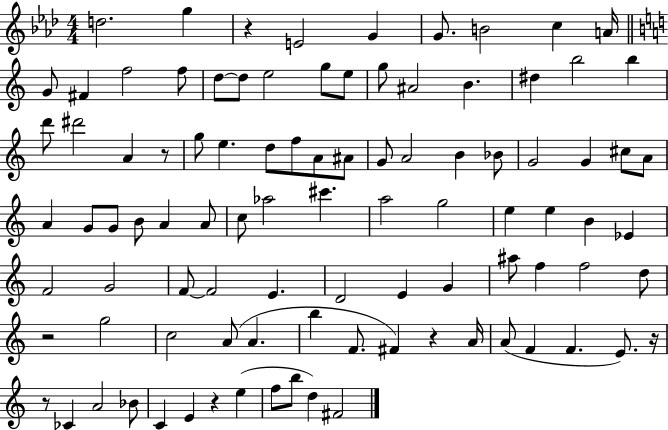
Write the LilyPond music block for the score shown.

{
  \clef treble
  \numericTimeSignature
  \time 4/4
  \key aes \major
  d''2. g''4 | r4 e'2 g'4 | g'8. b'2 c''4 a'16 | \bar "||" \break \key c \major g'8 fis'4 f''2 f''8 | d''8~ d''8 e''2 g''8 e''8 | g''8 ais'2 b'4. | dis''4 b''2 b''4 | \break d'''8 dis'''2 a'4 r8 | g''8 e''4. d''8 f''8 a'8 ais'8 | g'8 a'2 b'4 bes'8 | g'2 g'4 cis''8 a'8 | \break a'4 g'8 g'8 b'8 a'4 a'8 | c''8 aes''2 cis'''4. | a''2 g''2 | e''4 e''4 b'4 ees'4 | \break f'2 g'2 | f'8~ f'2 e'4. | d'2 e'4 g'4 | ais''8 f''4 f''2 d''8 | \break r2 g''2 | c''2 a'8( a'4. | b''4 f'8. fis'4) r4 a'16 | a'8( f'4 f'4. e'8.) r16 | \break r8 ces'4 a'2 bes'8 | c'4 e'4 r4 e''4( | f''8 b''8 d''4) fis'2 | \bar "|."
}